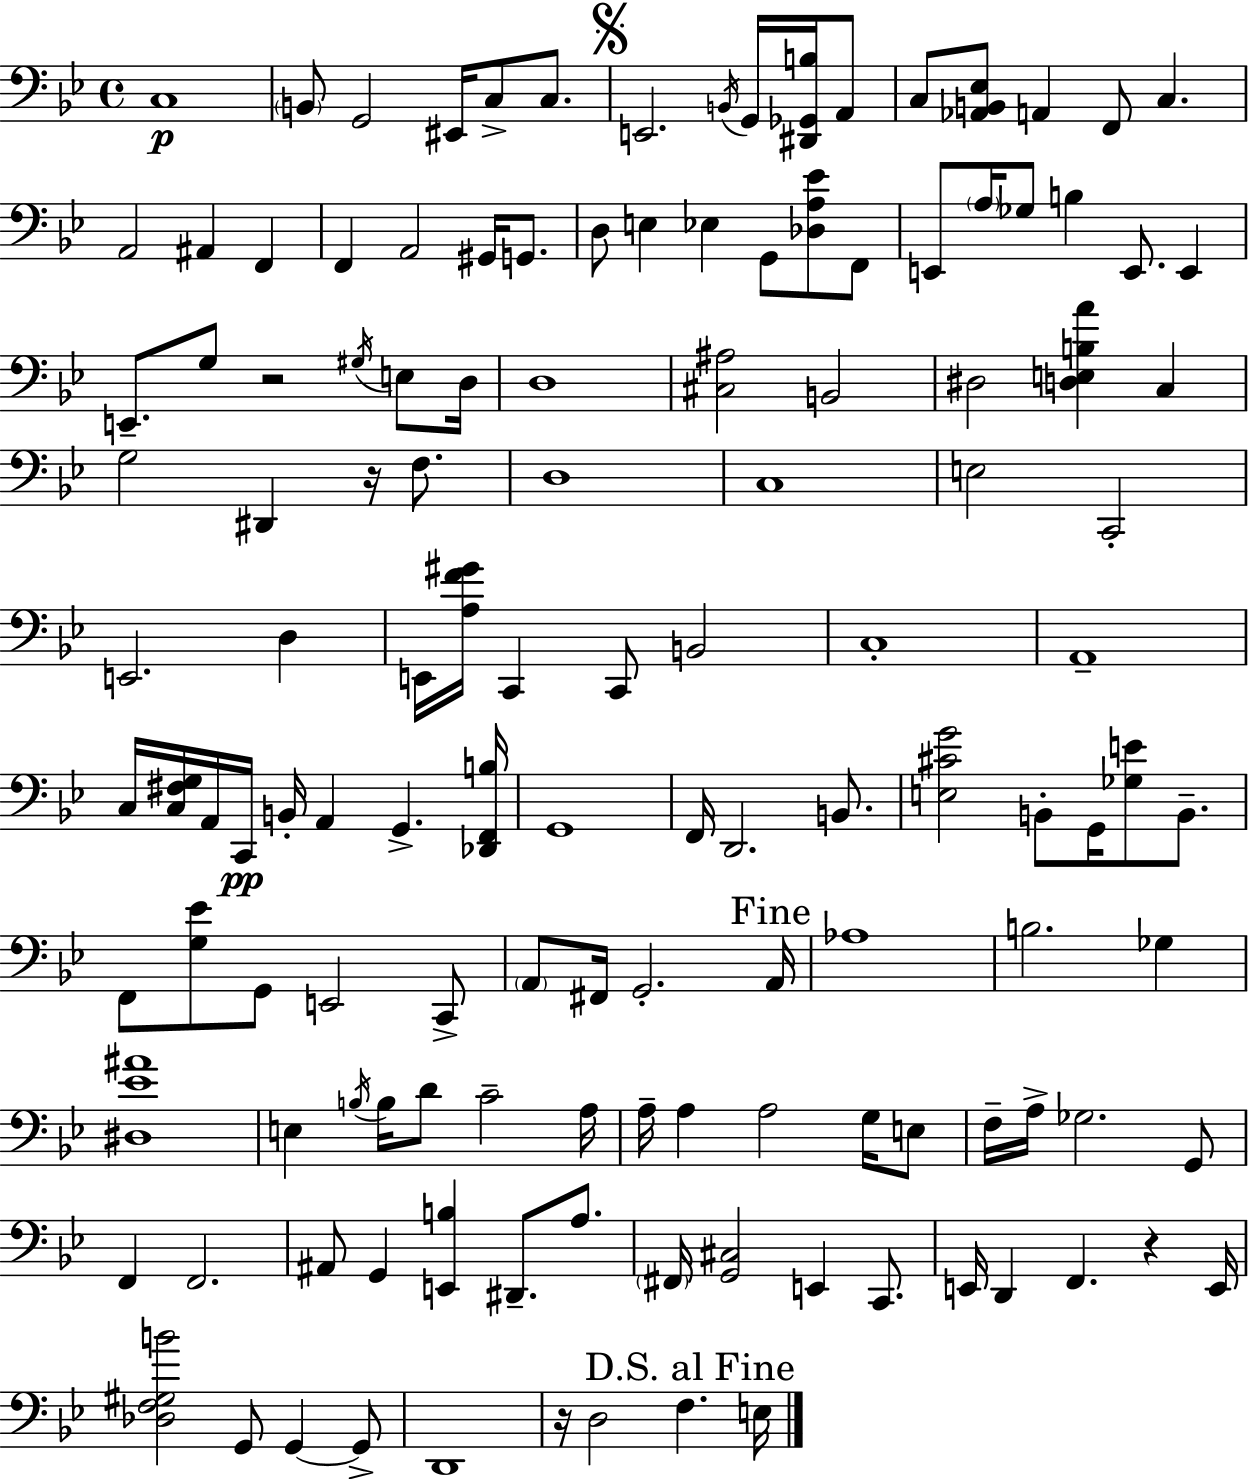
{
  \clef bass
  \time 4/4
  \defaultTimeSignature
  \key bes \major
  c1\p | \parenthesize b,8 g,2 eis,16 c8-> c8. | \mark \markup { \musicglyph "scripts.segno" } e,2. \acciaccatura { b,16 } g,16 <dis, ges, b>16 a,8 | c8 <aes, b, ees>8 a,4 f,8 c4. | \break a,2 ais,4 f,4 | f,4 a,2 gis,16 g,8. | d8 e4 ees4 g,8 <des a ees'>8 f,8 | e,8 \parenthesize a16 ges8 b4 e,8. e,4 | \break e,8.-- g8 r2 \acciaccatura { gis16 } e8 d16 | d1 | <cis ais>2 b,2 | dis2 <d e b a'>4 c4 | \break g2 dis,4 r16 f8. | d1 | c1 | e2 c,2-. | \break e,2. d4 | e,16 <a f' gis'>16 c,4 c,8 b,2 | c1-. | a,1-- | \break c16 <c fis g>16 a,16 c,16\pp b,16-. a,4 g,4.-> <des, f, b>16 | g,1 | f,16 d,2. b,8. | <e cis' g'>2 b,8-. g,16 <ges e'>8 b,8.-- | \break f,8 <g ees'>8 g,8 e,2 c,8-> | \parenthesize a,8 fis,16 g,2.-. a,16 | \once \override Score.RehearsalMark.break-visibility = #begin-of-line-invisible \once \override Score.RehearsalMark.self-alignment-X = #RIGHT \mark "Fine" aes1 | b2. ges4 | \break <dis ees' ais'>1 | e4 \acciaccatura { b16 } b16 d'8 c'2-- a16 | a16-- a4 a2 g16 e8 | f16-- a16-> ges2. g,8 | \break f,4 f,2. | ais,8 g,4 <e, b>4 dis,8.-- a8. | \parenthesize fis,16 <g, cis>2 e,4 c,8. | e,16 d,4 f,4. r4 e,16 | \break <des f gis b'>2 g,8 g,4~ g,8-> | d,1 | r16 d2 f4. e16 | \once \override Score.RehearsalMark.break-visibility = #begin-of-line-invisible \once \override Score.RehearsalMark.self-alignment-X = #RIGHT \mark "D.S. al Fine" \bar "|."
}